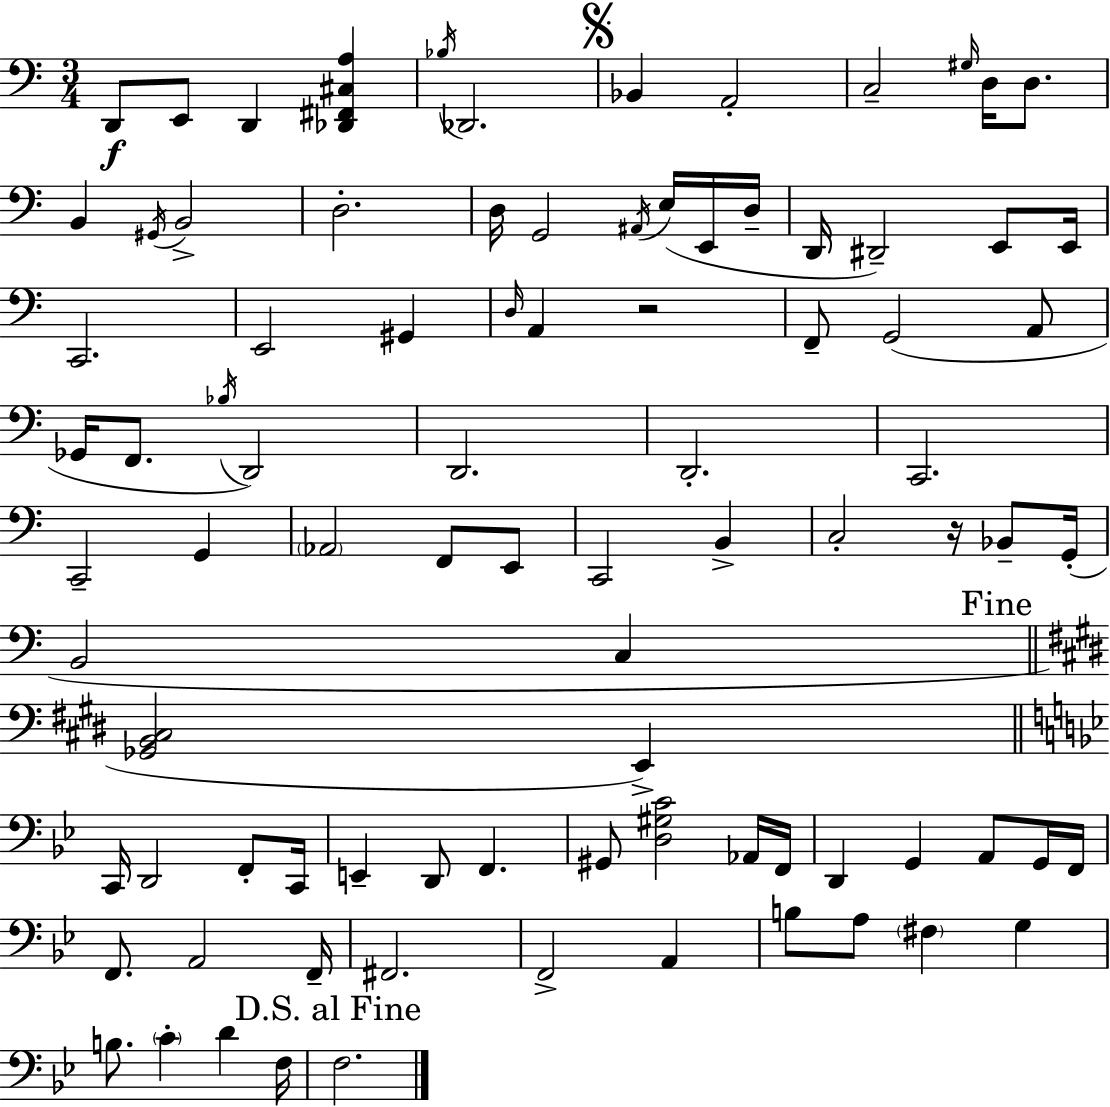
{
  \clef bass
  \numericTimeSignature
  \time 3/4
  \key c \major
  d,8\f e,8 d,4 <des, fis, cis a>4 | \acciaccatura { bes16 } des,2. | \mark \markup { \musicglyph "scripts.segno" } bes,4 a,2-. | c2-- \grace { gis16 } d16 d8. | \break b,4 \acciaccatura { gis,16 } b,2-> | d2.-. | d16 g,2 \acciaccatura { ais,16 } e16( e,16 d16-- | d,16 dis,2--) e,8 e,16 | \break c,2. | e,2 gis,4 | \grace { d16 } a,4 r2 | f,8-- g,2( a,8 | \break ges,16 f,8. \acciaccatura { bes16 }) d,2 | d,2. | d,2.-. | c,2. | \break c,2-- g,4 | \parenthesize aes,2 f,8 e,8 | c,2 b,4-> | c2-. r16 bes,8-- g,16-.( | \break b,2 c4 | \once \override Score.RehearsalMark.break-visibility = #begin-of-line-invisible \once \override Score.RehearsalMark.self-alignment-X = #RIGHT \mark "Fine" \bar "||" \break \key e \major <ges, b, cis>2 e,4->) | \bar "||" \break \key bes \major c,16 d,2 f,8-. c,16 | e,4-- d,8 f,4. | gis,8 <d gis c'>2 aes,16 f,16 | d,4 g,4 a,8 g,16 f,16 | \break f,8. a,2 f,16-- | fis,2. | f,2-> a,4 | b8 a8 \parenthesize fis4 g4 | \break b8. \parenthesize c'4-. d'4 f16 | f2. | \once \override Score.RehearsalMark.break-visibility = #begin-of-line-invisible \once \override Score.RehearsalMark.self-alignment-X = #RIGHT \mark "D.S. al Fine" \bar "|."
}